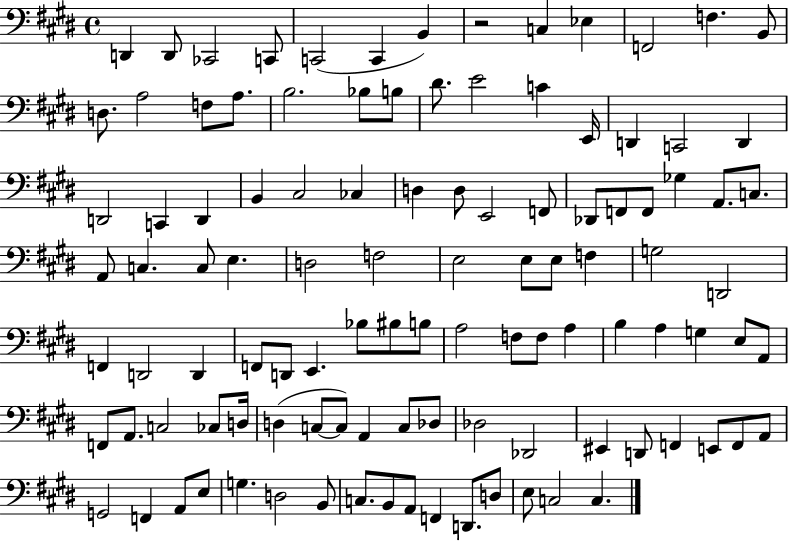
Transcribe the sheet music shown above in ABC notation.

X:1
T:
M:C
L:1/8
K:E clef=bass
=D,,2 =D,, _C,,4 =C,, | (=C,,4 =C,,2 B,,2) | z4 =C,2 _E,2 | =F,,4 =F,3 B,, |
=D,3/2 A,4 =F, A,3/2 | B,6 _B, =B, | D3/2 E4 =C2 E,,/2 | =D,,2 =C,,4 =D,,2 |
=D,,4 =C,,2 =D,,2 | B,,2 C,4 _C,2 | =D,2 =D, E,,4 =F,, | _D,, =F,, =F,, _G,2 A,,3/2 =C,3/2 |
A,, =C,3 =C, E,3 | =D,4 =F,4 | E,4 E, E, =F,2 | =G,4 =D,,4 |
=F,,2 =D,,4 =D,,2 | =F,, =D,, E,,3 _B, ^B, =B, | A,4 =F, =F, A,2 | B,2 A,2 =G,2 E, A,, |
=F,, A,,3/2 =C,4 _C, =D,/2 | (=D,2 =C,- =C,) A,,2 =C, _D, | _D,4 _D,,4 | ^E,,2 =D,, =F,,2 =E,, =F,, A,, |
=G,,4 =F,,2 A,, E, | =G,3 =D,4 B,, | =C,3/2 B,, A,, =F,,2 =D,,3/2 =D, | E, =C,4 =C,3 |]